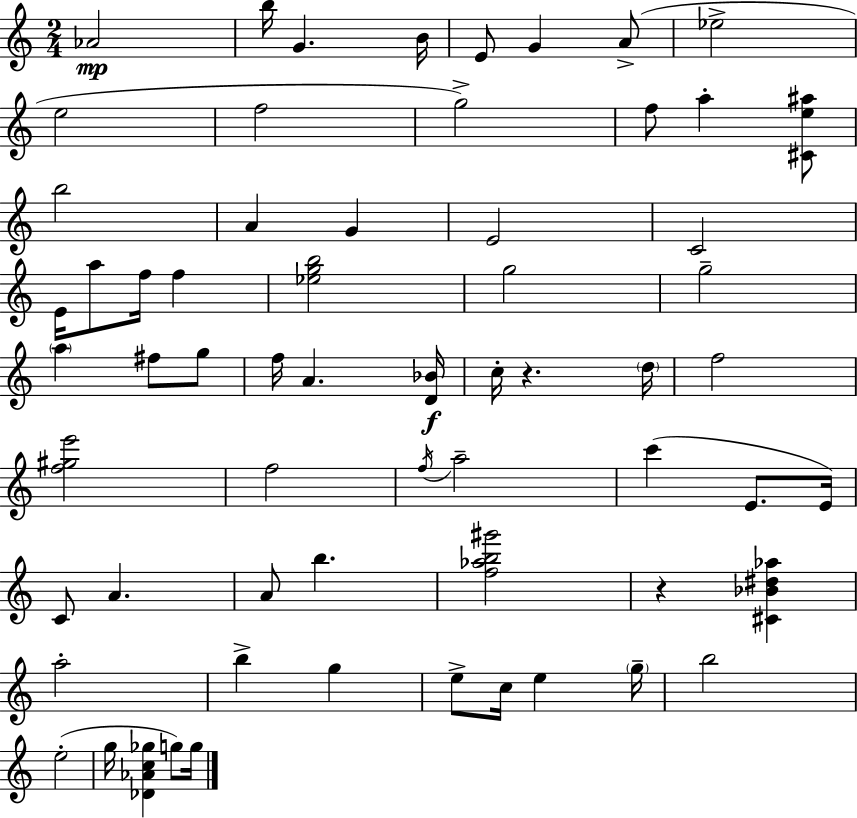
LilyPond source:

{
  \clef treble
  \numericTimeSignature
  \time 2/4
  \key a \minor
  aes'2\mp | b''16 g'4. b'16 | e'8 g'4 a'8->( | ees''2-> | \break e''2 | f''2 | g''2->) | f''8 a''4-. <cis' e'' ais''>8 | \break b''2 | a'4 g'4 | e'2 | c'2 | \break e'16 a''8 f''16 f''4 | <ees'' g'' b''>2 | g''2 | g''2-- | \break \parenthesize a''4 fis''8 g''8 | f''16 a'4. <d' bes'>16\f | c''16-. r4. \parenthesize d''16 | f''2 | \break <f'' gis'' e'''>2 | f''2 | \acciaccatura { f''16 } a''2-- | c'''4( e'8. e'16) | \break c'8 a'4. | a'8 b''4. | <f'' aes'' b'' gis'''>2 | r4 <cis' bes' dis'' aes''>4 | \break a''2-. | b''4-> g''4 | e''8-> c''16 e''4 \parenthesize g''16-- | b''2 | \break e''2-.( | g''16 <des' aes' c'' ges''>4 g''8) g''16 | \bar "|."
}